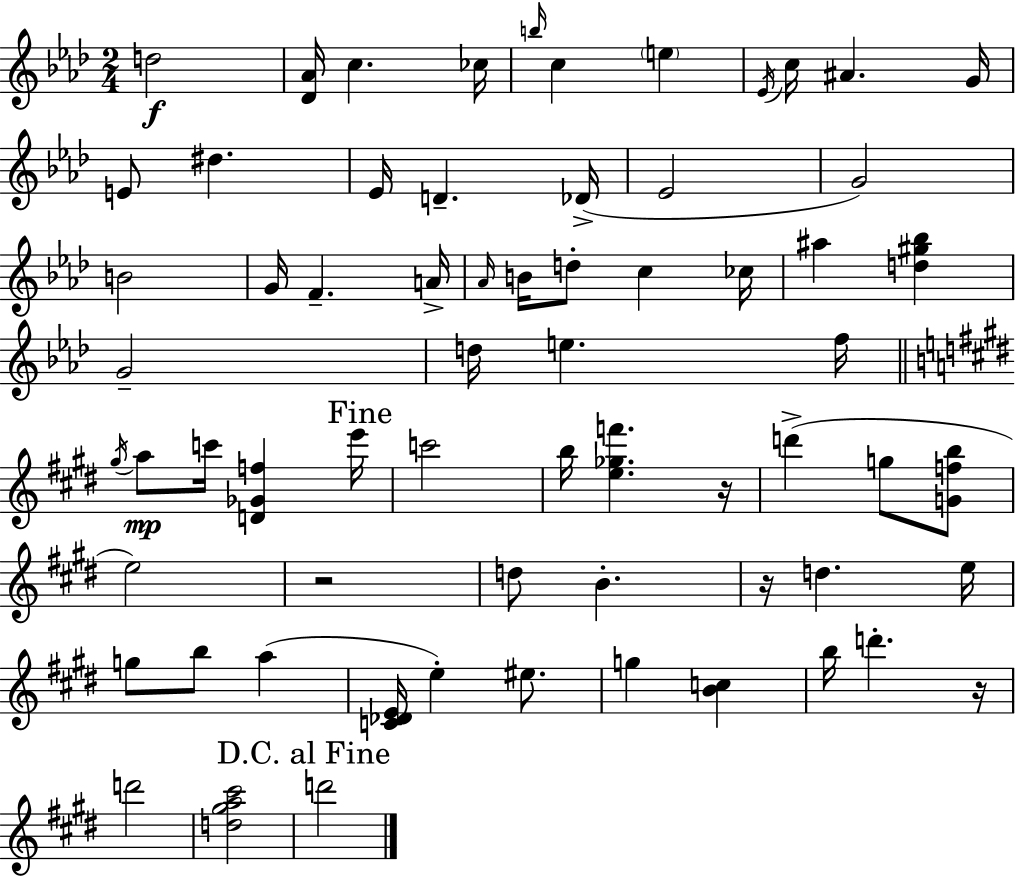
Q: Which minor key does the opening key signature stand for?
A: F minor